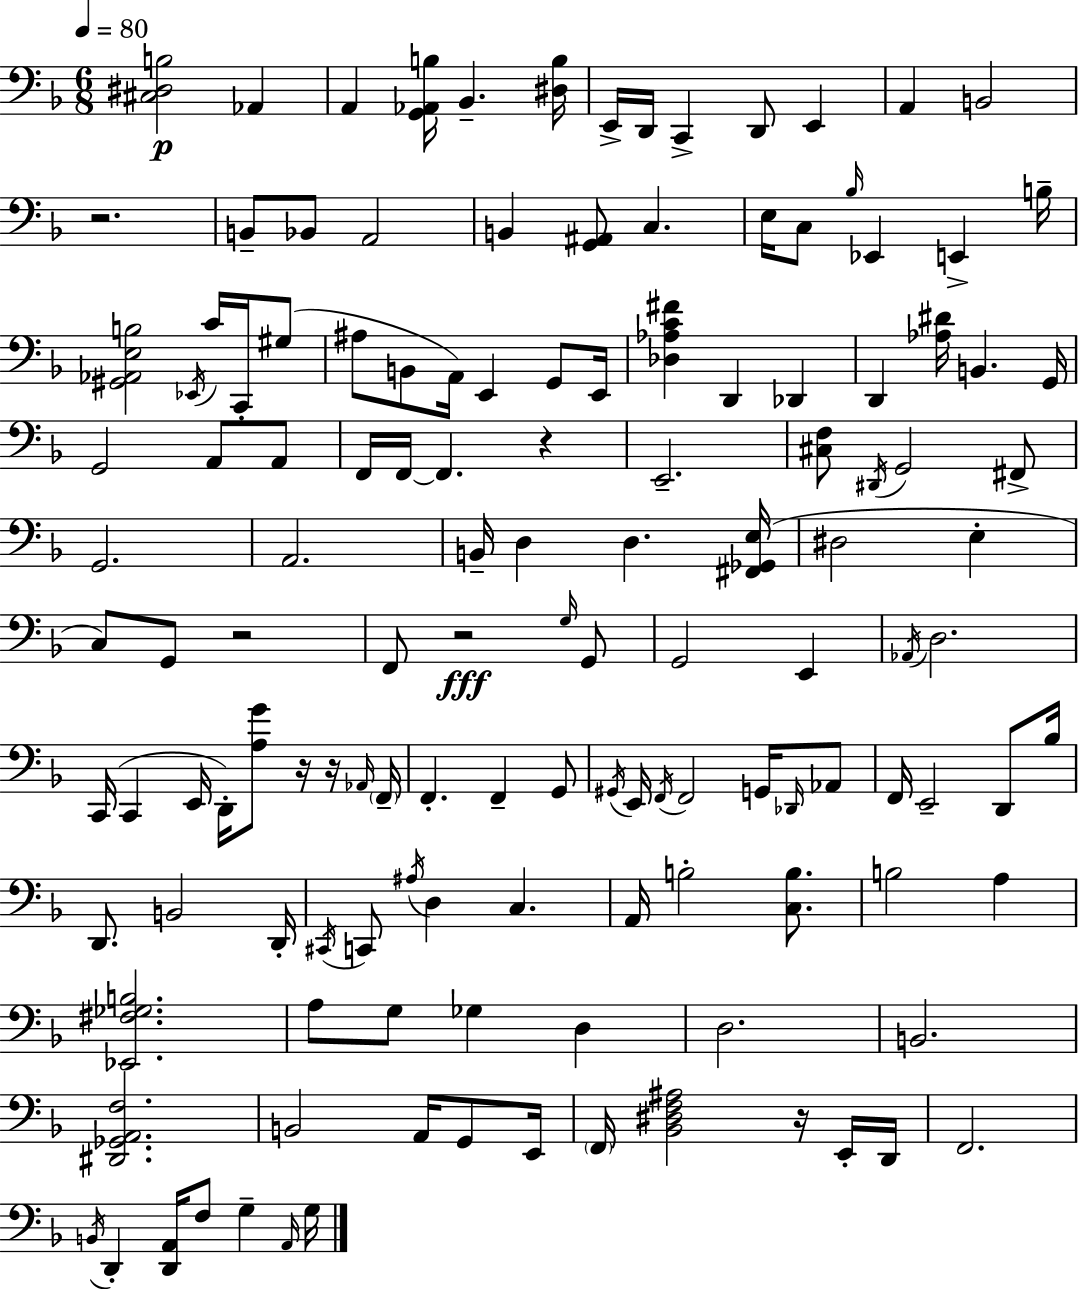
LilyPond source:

{
  \clef bass
  \numericTimeSignature
  \time 6/8
  \key f \major
  \tempo 4 = 80
  <cis dis b>2\p aes,4 | a,4 <g, aes, b>16 bes,4.-- <dis b>16 | e,16-> d,16 c,4-> d,8 e,4 | a,4 b,2 | \break r2. | b,8-- bes,8 a,2 | b,4 <g, ais,>8 c4. | e16 c8 \grace { bes16 } ees,4 e,4-> b16-- | \break <gis, aes, e b>2 \acciaccatura { ees,16 } c'16 c,16-. gis8( | ais8 b,8 a,16) e,4 g,8 e,16 | <des aes c' fis'>4 d,4 des,4 | d,4 <aes dis'>16 b,4. g,16 | \break g,2 a,8 a,8 | f,16 f,16~ f,4. r4 | e,2.-- | <cis f>8 \acciaccatura { dis,16 } g,2 fis,8-> | \break g,2. | a,2. | b,16-- d4 d4. <fis, ges, e>16( | dis2 e4-. | \break c8) g,8 r2 | f,8 r2\fff \grace { g16 } g,8 | g,2 e,4 | \acciaccatura { aes,16 } d2. | \break c,16( c,4 e,16 d,16-.) <a g'>8 r16 r16 \grace { aes,16 } \parenthesize f,16-- | f,4.-. f,4-- g,8 | \acciaccatura { gis,16 } e,16 \acciaccatura { f,16 } f,2 g,16 \grace { des,16 } aes,8 | f,16 e,2-- d,8 bes16 | \break d,8. b,2 d,16-. | \acciaccatura { cis,16 } c,8 \acciaccatura { ais16 } d4 c4. | a,16 b2-. <c b>8. | b2 a4 | \break <ees, fis ges b>2. | a8 g8 ges4 d4 | d2. | b,2. | \break <dis, ges, a, f>2. | b,2 a,16 g,8 e,16 | \parenthesize f,16 <bes, dis f ais>2 r16 e,16-. d,16 | f,2. | \break \acciaccatura { b,16 } d,4-. <d, a,>16 f8 g4-- \grace { a,16 } g16 | \bar "|."
}